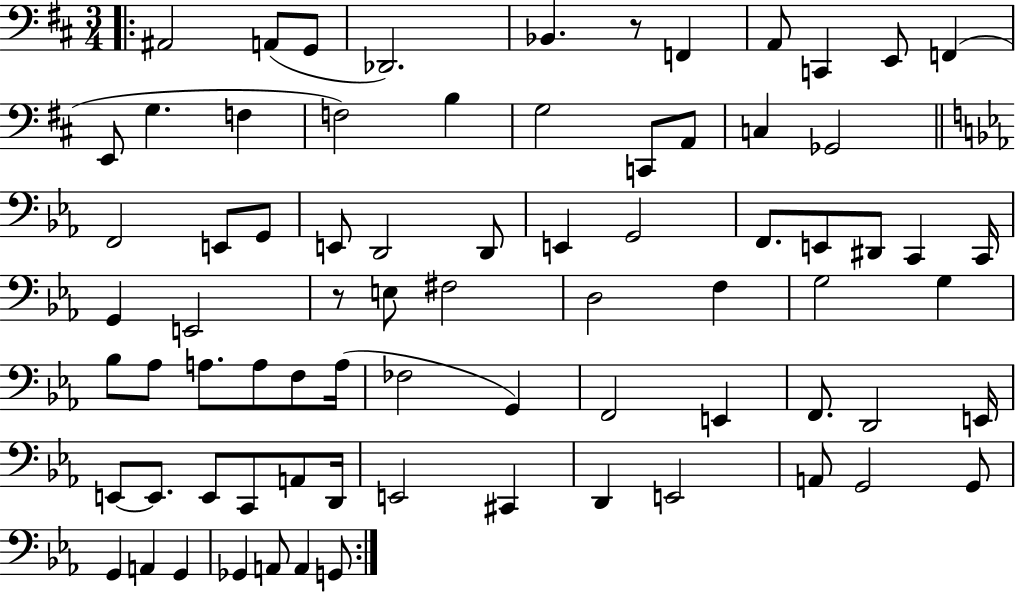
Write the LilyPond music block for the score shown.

{
  \clef bass
  \numericTimeSignature
  \time 3/4
  \key d \major
  \repeat volta 2 { \bar ".|:" ais,2 a,8( g,8 | des,2.) | bes,4. r8 f,4 | a,8 c,4 e,8 f,4( | \break e,8 g4. f4 | f2) b4 | g2 c,8 a,8 | c4 ges,2 | \break \bar "||" \break \key ees \major f,2 e,8 g,8 | e,8 d,2 d,8 | e,4 g,2 | f,8. e,8 dis,8 c,4 c,16 | \break g,4 e,2 | r8 e8 fis2 | d2 f4 | g2 g4 | \break bes8 aes8 a8. a8 f8 a16( | fes2 g,4) | f,2 e,4 | f,8. d,2 e,16 | \break e,8~ e,8. e,8 c,8 a,8 d,16 | e,2 cis,4 | d,4 e,2 | a,8 g,2 g,8 | \break g,4 a,4 g,4 | ges,4 a,8 a,4 g,8 | }
}